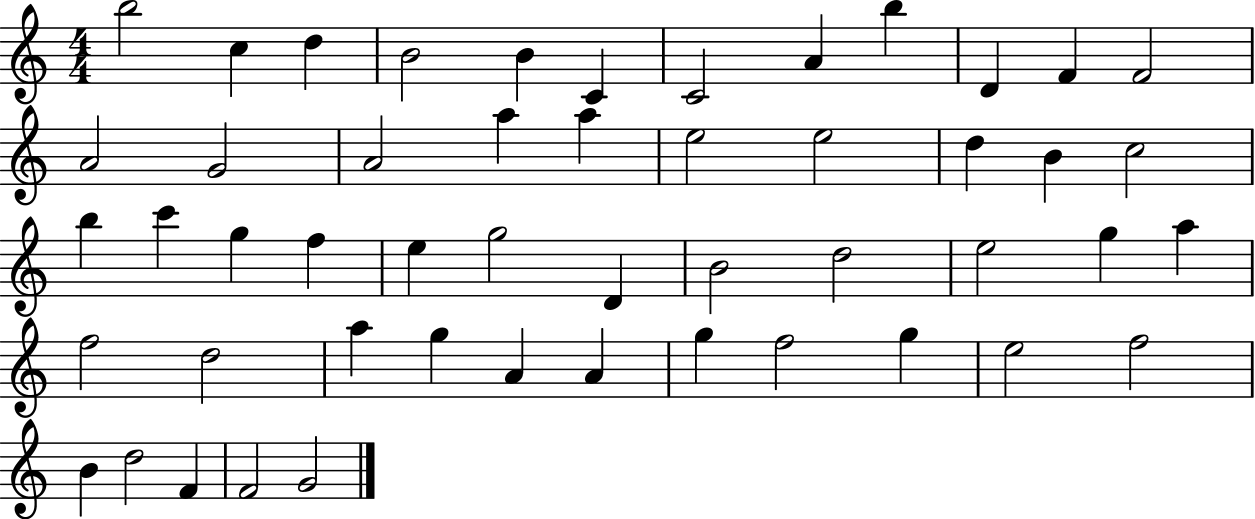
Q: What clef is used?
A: treble